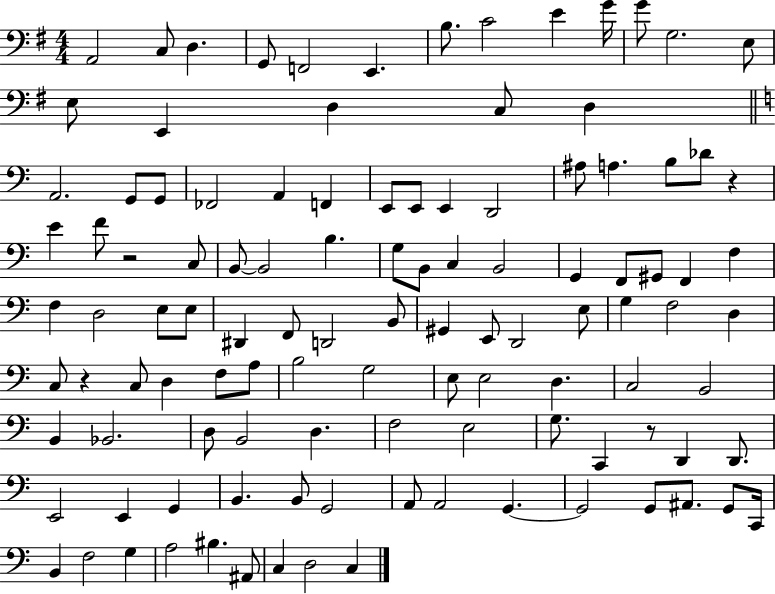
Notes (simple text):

A2/h C3/e D3/q. G2/e F2/h E2/q. B3/e. C4/h E4/q G4/s G4/e G3/h. E3/e E3/e E2/q D3/q C3/e D3/q A2/h. G2/e G2/e Fb2/h A2/q F2/q E2/e E2/e E2/q D2/h A#3/e A3/q. B3/e Db4/e R/q E4/q F4/e R/h C3/e B2/e B2/h B3/q. G3/e B2/e C3/q B2/h G2/q F2/e G#2/e F2/q F3/q F3/q D3/h E3/e E3/e D#2/q F2/e D2/h B2/e G#2/q E2/e D2/h E3/e G3/q F3/h D3/q C3/e R/q C3/e D3/q F3/e A3/e B3/h G3/h E3/e E3/h D3/q. C3/h B2/h B2/q Bb2/h. D3/e B2/h D3/q. F3/h E3/h G3/e. C2/q R/e D2/q D2/e. E2/h E2/q G2/q B2/q. B2/e G2/h A2/e A2/h G2/q. G2/h G2/e A#2/e. G2/e C2/s B2/q F3/h G3/q A3/h B#3/q. A#2/e C3/q D3/h C3/q